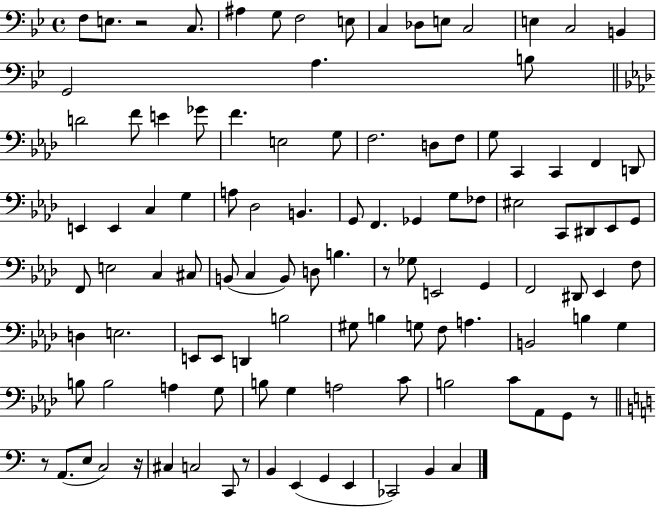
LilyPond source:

{
  \clef bass
  \time 4/4
  \defaultTimeSignature
  \key bes \major
  f8 e8. r2 c8. | ais4 g8 f2 e8 | c4 des8 e8 c2 | e4 c2 b,4 | \break g,2 a4. b8 | \bar "||" \break \key aes \major d'2 f'8 e'4 ges'8 | f'4. e2 g8 | f2. d8 f8 | g8 c,4 c,4 f,4 d,8 | \break e,4 e,4 c4 g4 | a8 des2 b,4. | g,8 f,4. ges,4 g8 fes8 | eis2 c,8 dis,8 ees,8 g,8 | \break f,8 e2 c4 cis8 | b,8( c4 b,8) d8 b4. | r8 ges8 e,2 g,4 | f,2 dis,8 ees,4 f8 | \break d4 e2. | e,8 e,8 d,4 b2 | gis8 b4 g8 f8 a4. | b,2 b4 g4 | \break b8 b2 a4 g8 | b8 g4 a2 c'8 | b2 c'8 aes,8 g,8 r8 | \bar "||" \break \key c \major r8 a,8.( e8 c2) r16 | cis4 c2 c,8 r8 | b,4 e,4( g,4 e,4 | ces,2) b,4 c4 | \break \bar "|."
}